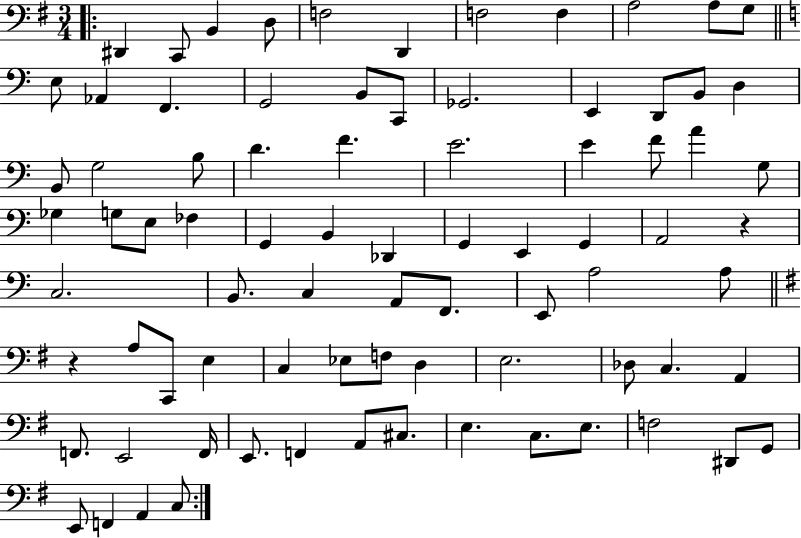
D#2/q C2/e B2/q D3/e F3/h D2/q F3/h F3/q A3/h A3/e G3/e E3/e Ab2/q F2/q. G2/h B2/e C2/e Gb2/h. E2/q D2/e B2/e D3/q B2/e G3/h B3/e D4/q. F4/q. E4/h. E4/q F4/e A4/q G3/e Gb3/q G3/e E3/e Fb3/q G2/q B2/q Db2/q G2/q E2/q G2/q A2/h R/q C3/h. B2/e. C3/q A2/e F2/e. E2/e A3/h A3/e R/q A3/e C2/e E3/q C3/q Eb3/e F3/e D3/q E3/h. Db3/e C3/q. A2/q F2/e. E2/h F2/s E2/e. F2/q A2/e C#3/e. E3/q. C3/e. E3/e. F3/h D#2/e G2/e E2/e F2/q A2/q C3/e